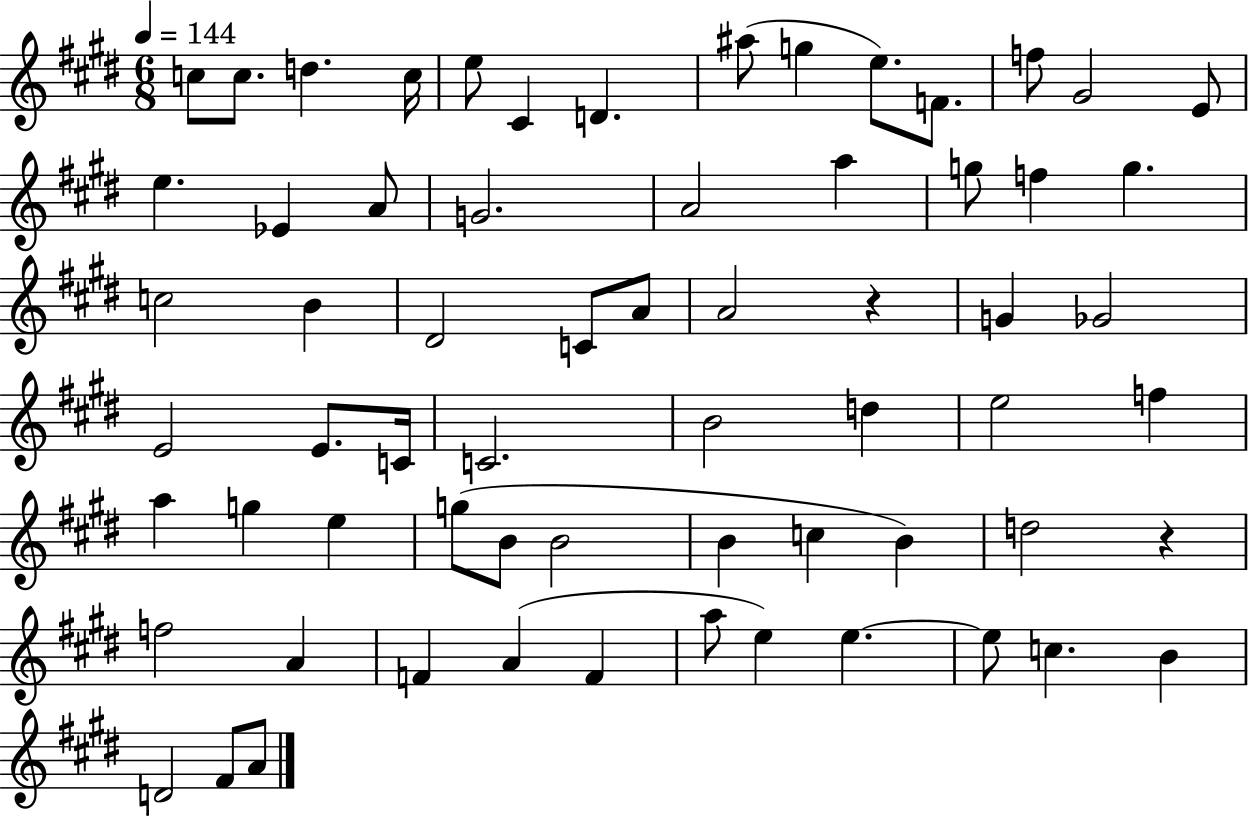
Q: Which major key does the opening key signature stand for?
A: E major